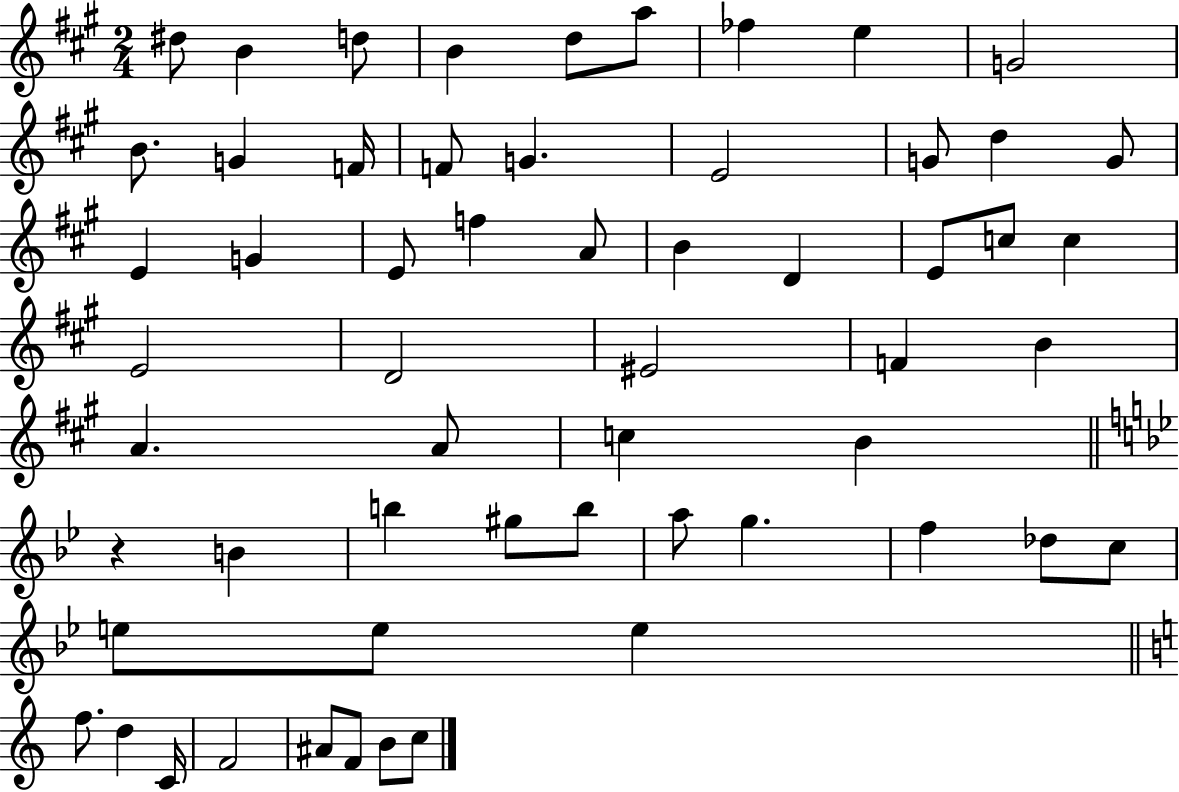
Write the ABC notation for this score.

X:1
T:
M:2/4
L:1/8
K:A
^d B2 =d | B2 d a | _f2 e2 | =G4 |
B3/2 =G2 =F/2 | =F =G3 | E4 | =G d2 =G |
E2 =G2 | E =f2 A | B2 D2 | E =c =c2 |
E4 | D4 | ^E4 | =F2 B2 |
A3 A | =c2 B2 ||
K:Bb
z2 =B2 | =b2 ^g =b | a g3 | f2 _d c |
=e =e =e2 ||
K:C
f3/2 d2 C/2 | F4 | ^A F B c |]